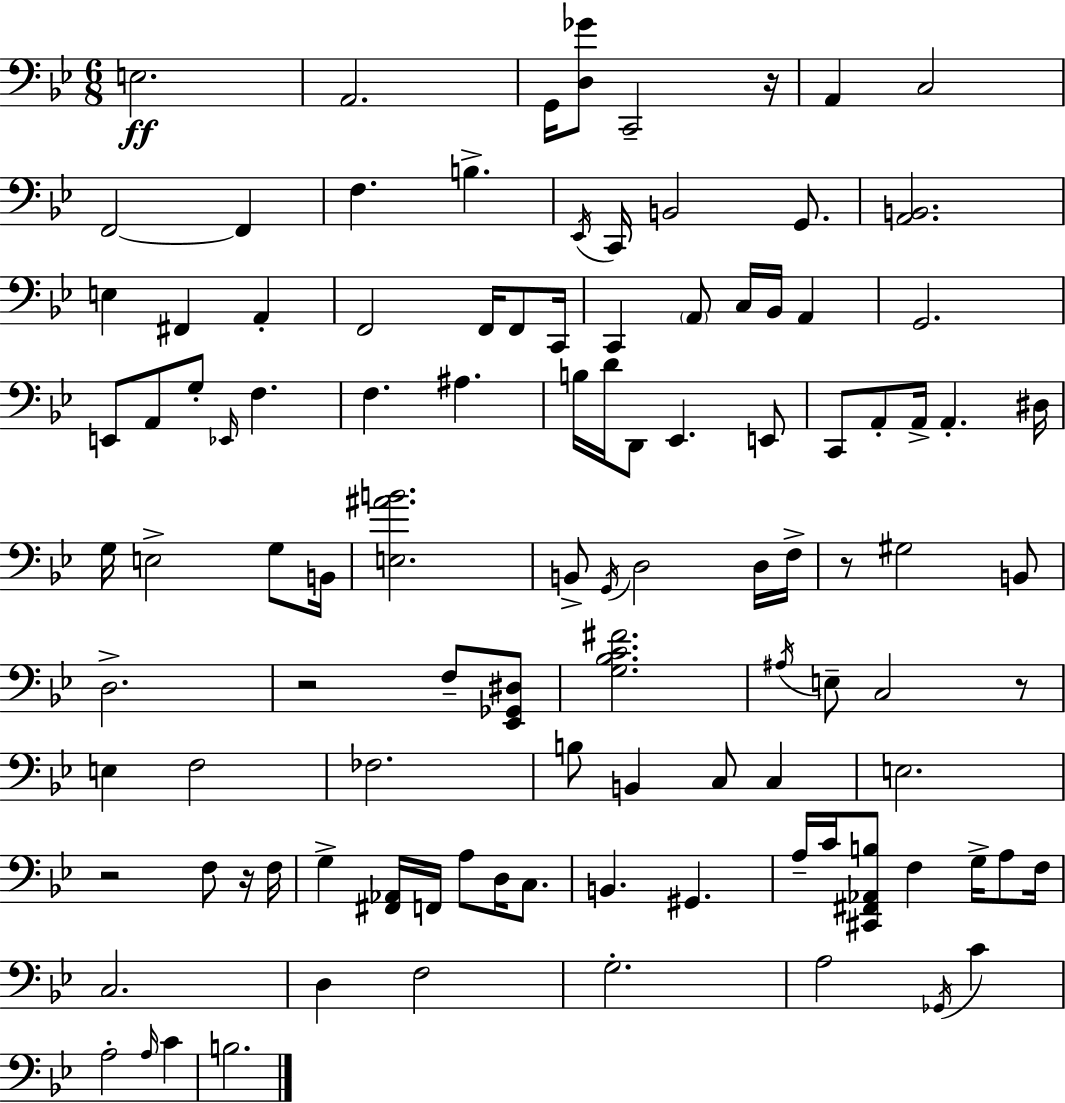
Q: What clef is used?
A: bass